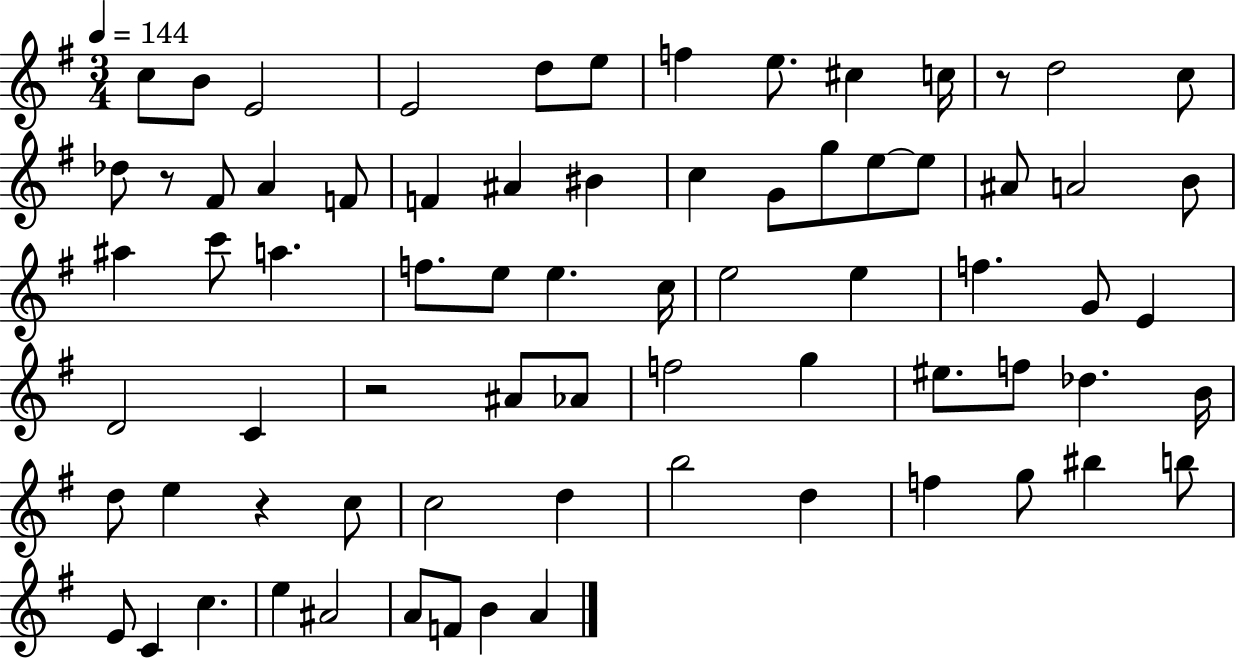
X:1
T:
M:3/4
L:1/8
Q:1/4=144
K:G
c B E4 | E4 d e | =f2 e3/2 ^c2 =c/2 | z d4 c |
_d z F A2 =F | =F2 ^A2 ^B2 | c2 G g e- e | ^A =A4 B |
^a2 c' =a3 | =f3/2 e e3 c/2 | e4 e2 | =f3 G E2 |
D4 C2 | z4 ^A _A | =f4 g2 | ^e3/2 =f _d3 B/2 |
d e2 z2 c | c4 d2 | b4 d2 | =f2 g ^b2 =b |
E C2 c3 | e2 ^A4 | A =F B2 A2 |]